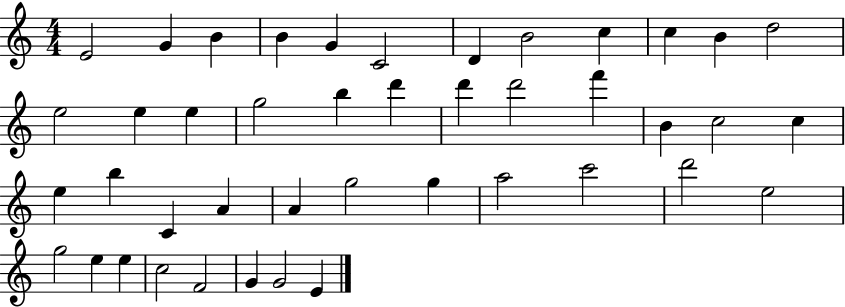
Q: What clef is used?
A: treble